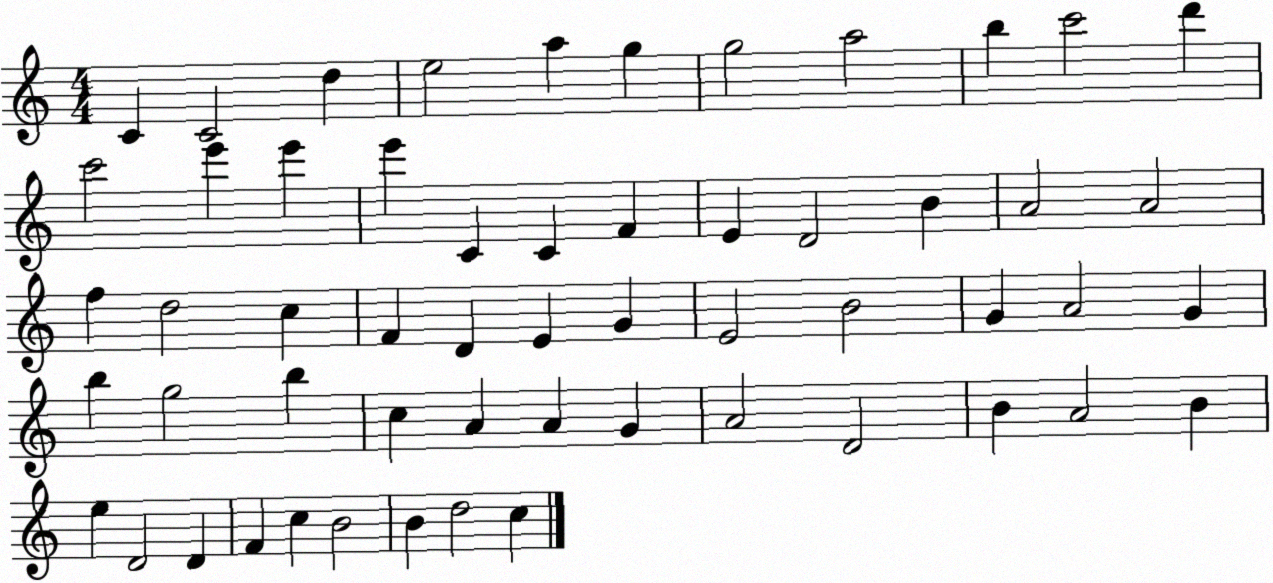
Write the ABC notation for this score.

X:1
T:
M:4/4
L:1/8
K:C
C2 C4 d2 | e4 a2 g2 | g4 a4 | b2 c'4 d'2 |
c'4 e'2 e'2 | e'2 C2 C2 F2 | E2 D4 B2 | A4 A4 |
f2 d4 c2 | F2 D2 E2 G2 | E4 B4 | G2 A4 G2 |
b2 g4 b2 | c2 A2 A2 G2 | A4 D4 | B2 A4 B2 |
e2 D4 D2 | F2 c2 B4 | B2 d4 c2 |]